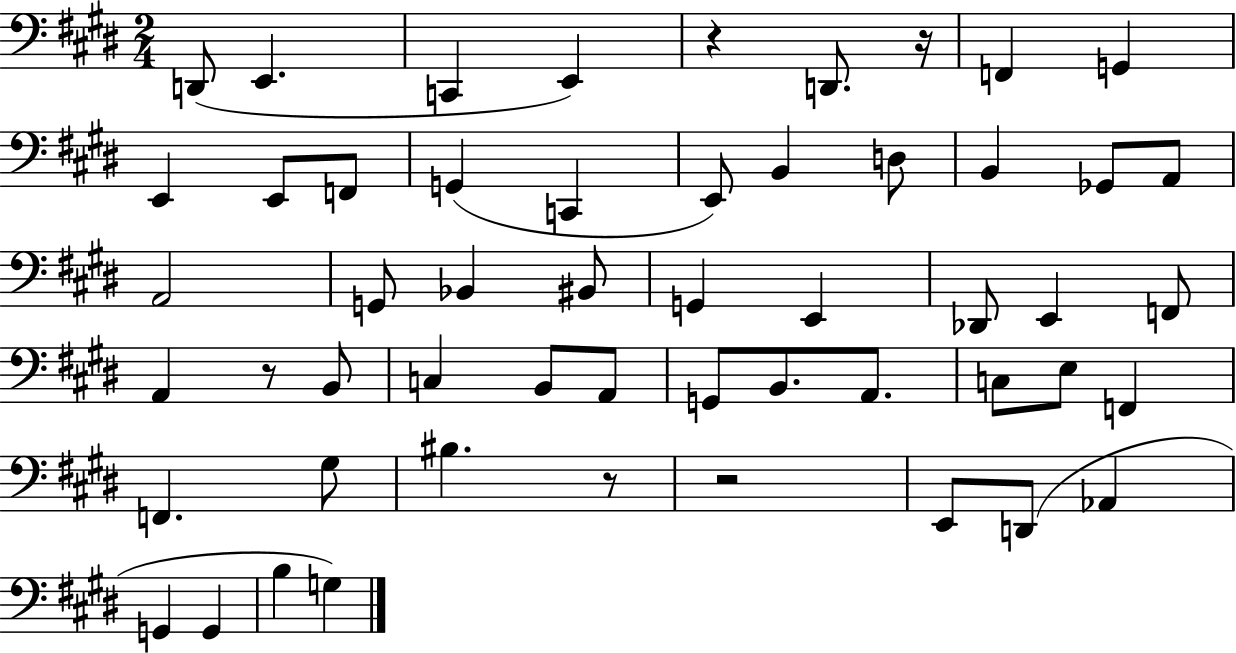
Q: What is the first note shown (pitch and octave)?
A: D2